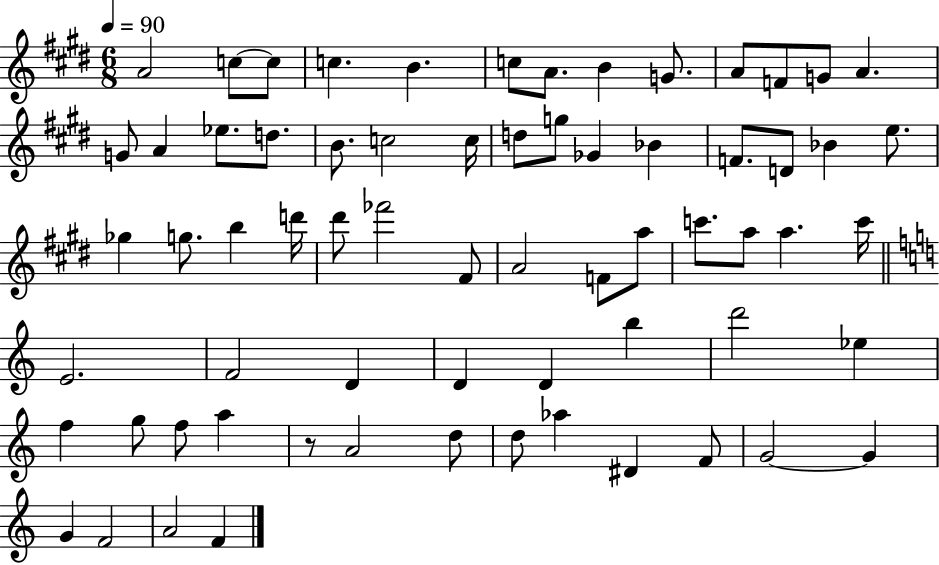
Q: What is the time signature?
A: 6/8